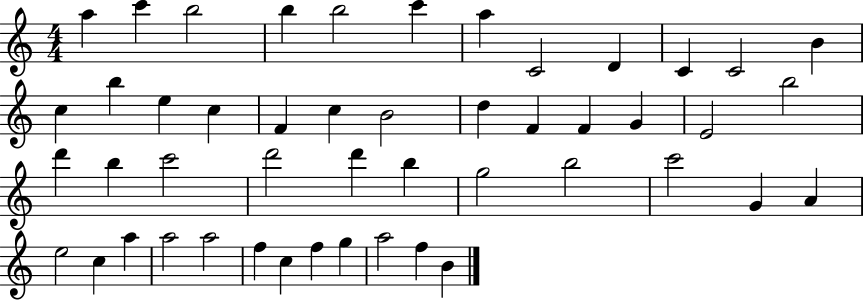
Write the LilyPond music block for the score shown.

{
  \clef treble
  \numericTimeSignature
  \time 4/4
  \key c \major
  a''4 c'''4 b''2 | b''4 b''2 c'''4 | a''4 c'2 d'4 | c'4 c'2 b'4 | \break c''4 b''4 e''4 c''4 | f'4 c''4 b'2 | d''4 f'4 f'4 g'4 | e'2 b''2 | \break d'''4 b''4 c'''2 | d'''2 d'''4 b''4 | g''2 b''2 | c'''2 g'4 a'4 | \break e''2 c''4 a''4 | a''2 a''2 | f''4 c''4 f''4 g''4 | a''2 f''4 b'4 | \break \bar "|."
}